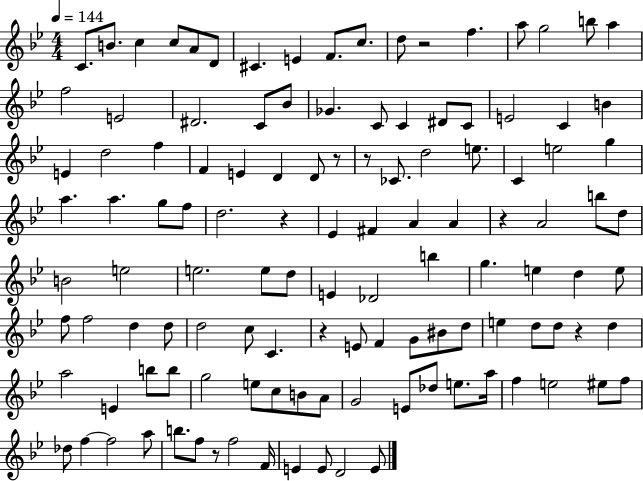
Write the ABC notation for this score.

X:1
T:
M:4/4
L:1/8
Q:1/4=144
K:Bb
C3/2 =B3/2 c2 c A D | ^C3 =E2 F3/2 =c3/2 | d z4 f3 | a g4 =b a2 |
f4 =E4 | ^D6 C B | _G3 C C2 ^D C | =E4 C2 =B2 |
=E2 d4 f2 | F2 =E2 D2 D z | z _C3/2 d4 =e3/2 | C2 =e4 g2 |
a3 a3 g f | d6 z2 | E2 ^F2 A2 A2 | z2 A4 =b d |
=B4 =e4 | =e6 =e d | =E2 _D4 =b2 | g3 =e2 d2 =e |
f f4 d2 d | d4 c C3 | z2 =E F2 G ^B d | =e2 d d z2 d2 |
a4 =E2 =b =b | g4 =e c =B A | G4 =E _d =e3/2 a/2 | f2 =e4 ^e f |
_d f2- f4 a | =b3/2 f z f4 F/2 | =E2 =E D4 =E |]